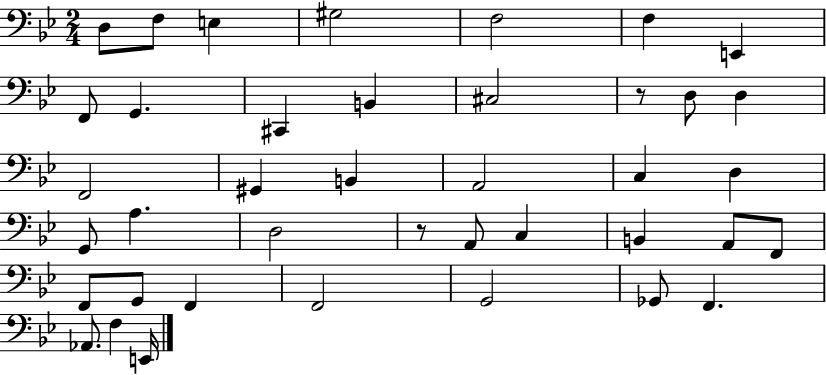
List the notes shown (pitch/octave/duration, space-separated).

D3/e F3/e E3/q G#3/h F3/h F3/q E2/q F2/e G2/q. C#2/q B2/q C#3/h R/e D3/e D3/q F2/h G#2/q B2/q A2/h C3/q D3/q G2/e A3/q. D3/h R/e A2/e C3/q B2/q A2/e F2/e F2/e G2/e F2/q F2/h G2/h Gb2/e F2/q. Ab2/e. F3/q E2/s